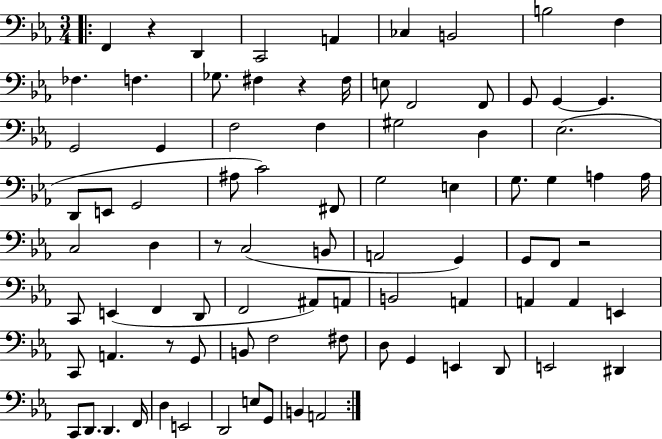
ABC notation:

X:1
T:
M:3/4
L:1/8
K:Eb clef=bass
|: F,,2 z2 D,,2 | C,,4 =A,,2 | _C,2 =B,,4 | =B,4 F,2 |
_F,3 =F,3 | _G,3/2 ^F,2 z2 ^F,/2 | =E, F,,4 F,, | G,, G,,2- G,,3 |
G,,4 G,,2 | F,4 F,2 | ^G,4 D,2 | (E,6 |
D,, =E,, G,,4 | ^A, C4) ^F,, | G,4 =E,2 | G,3/2 G,2 =A,2 =A,/2 |
C,4 D,2 | z (C,4 =B,, | =A,,4 G,,2) | G,, F,, z4 |
C,, (=E,,2 F,,2 D,, | F,,4 ^A,,) =A,, | =B,,4 =A,,2 | =A,,2 =A,,2 =E,,2 |
C,, =A,,3 z G,, | =B,, F,4 ^F, | D, G,,2 =E,,2 D,, | =E,,4 ^D,,2 |
C,, D,,3/2 D,,3 F,,/2 | D,2 =E,,4 | D,,4 =E, G,, | =B,,2 =A,,4 :|